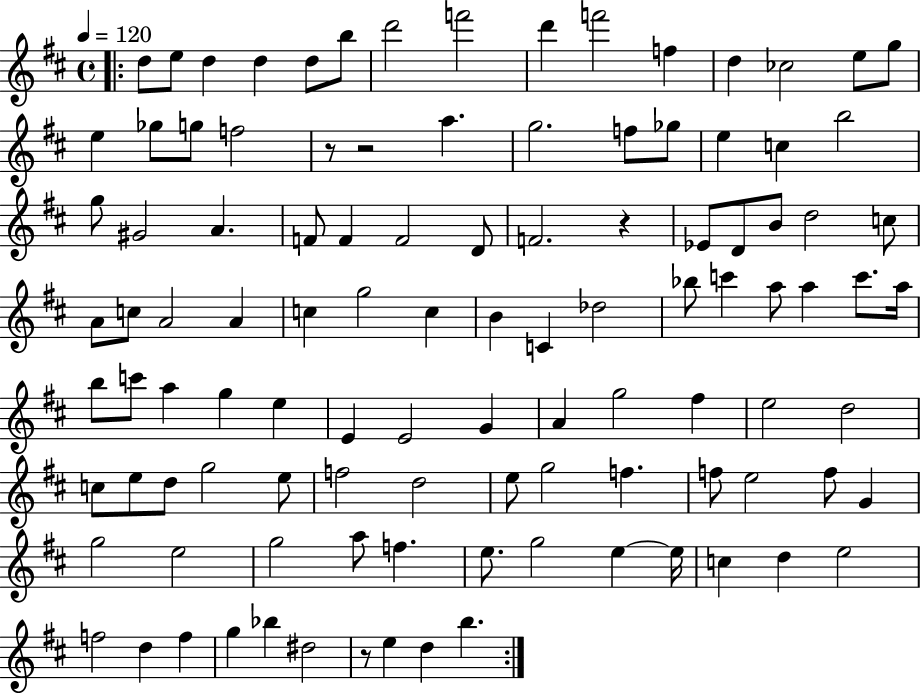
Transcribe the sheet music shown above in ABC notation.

X:1
T:
M:C
L:1/8
Q:1/4=120
K:D
|: d e d2 d2 d b | d'4 =f'4 | d'2 =f'4 =f2 | d2 _c4 e g |
e2 _g =g =f4 | z z4 a3 | g6 =f _g | e2 =c2 b4 |
g ^G4 A3 | =F =F2 =F4 D | =F6 z2 | _E D B d4 =c |
A =c A4 A2 | =c2 g4 =c2 | B2 =C2 _d4 | _b =c'2 a a2 =c'3/2 a/2 |
b =c' a2 g2 e2 | E2 E4 G2 | A2 g4 f2 | e4 d4 |
=c e d g4 e | =f4 d4 | e g4 =f3 | =f e4 =f G2 |
g4 e4 | g4 a =f3 | e3/2 g4 e2- e/2 | =c2 d2 e4 |
=f4 d2 =f2 | g2 _b2 ^d4 | z e2 d2 b3 :|